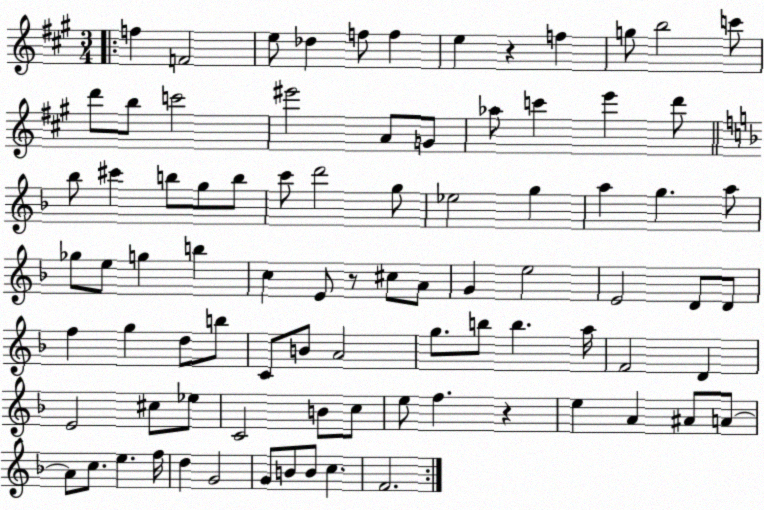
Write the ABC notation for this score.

X:1
T:
M:3/4
L:1/8
K:A
|: =f2 =F4 | e _d2 =f =f2 | e2 z2 =f2 | =g b4 =c' |
d' b =c'4 | ^e'4 A =G | _a =c'2 e'2 d' ||
K:F
b ^c'2 =b g =b | c' d'4 g | _e4 g2 | a2 g3 a |
_g e =g2 =b2 | c2 E z ^c A | G2 e4 | E4 D D |
f2 g2 d =b | C =B A4 | g3/2 =b =b3 a/2 | F4 D2 |
E4 ^c _e | C4 =B c | e f3 z2 | e2 A2 ^A =A- |
A c3/2 e3 f/2 | d2 G4 | G =B =B c3 | F6 :|